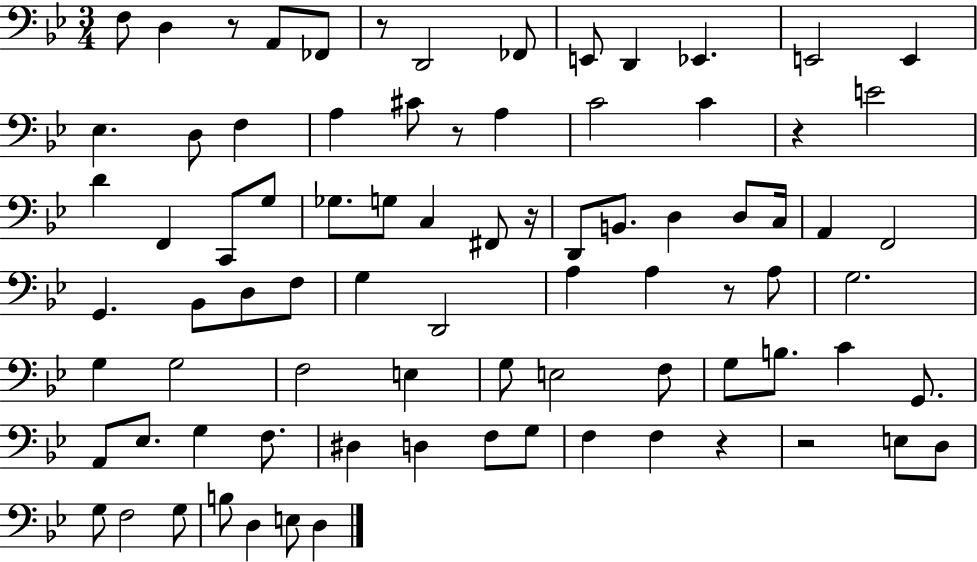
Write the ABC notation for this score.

X:1
T:
M:3/4
L:1/8
K:Bb clef=bass
F, D,2 z A,, _F,, | z D,,4 _F,, | =E,, D,,2 _E,,3 | =E,,4 =E,,2 |
E,3 D, F,2 | A,2 ^C z A,2 | C4 C2 | z2 =E4 |
D2 F,,2 C,, G, | _G,3/2 =G, C,2 ^F,, z/2 | D,, =B,,3/2 D,2 D, C,/2 | A,,2 F,,4 |
G,,3 B,, D, F, | G,2 D,,4 | A,2 A,2 z A, | G,6 |
G,2 G,4 | F,4 =E,2 | G, =E,4 F, | G, =B,3/2 C2 G,,3/2 |
A,, E,3/2 G,2 F,3/2 | ^D,2 =D,2 F, G, | F,2 F,2 z2 | z4 =E, D, |
G, F,4 G, | =B, D,2 =E, D,2 |]